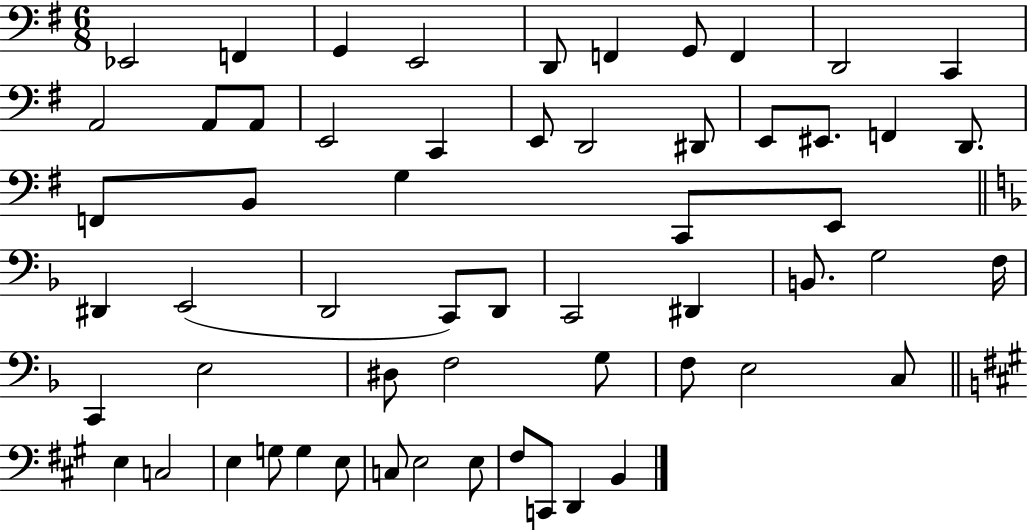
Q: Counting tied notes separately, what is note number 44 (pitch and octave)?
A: E3